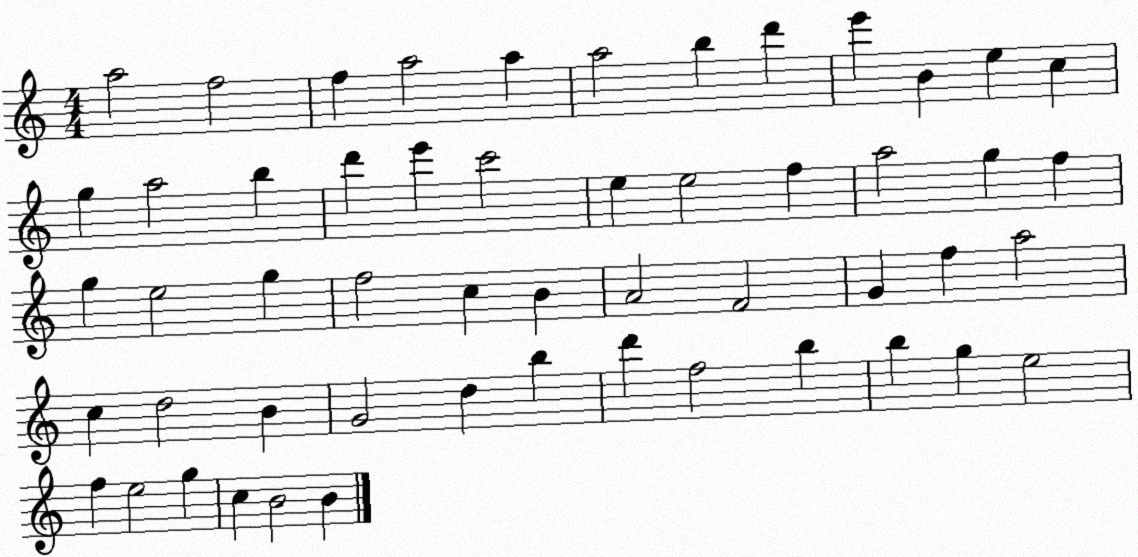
X:1
T:
M:4/4
L:1/8
K:C
a4 f4 | f2 a4 a2 | a4 b2 d'2 | e'2 B2 e2 c2 |
g2 a4 b2 | d'2 e'2 c'4 | e2 e4 f2 | a4 g2 f2 |
g2 e4 g2 | f4 c2 B2 | A4 F4 | G2 f2 a4 |
c2 d4 B2 | G4 d2 b2 | d'2 f4 b2 | b2 g2 e4 |
f2 e4 g2 | c2 B4 B2 |]